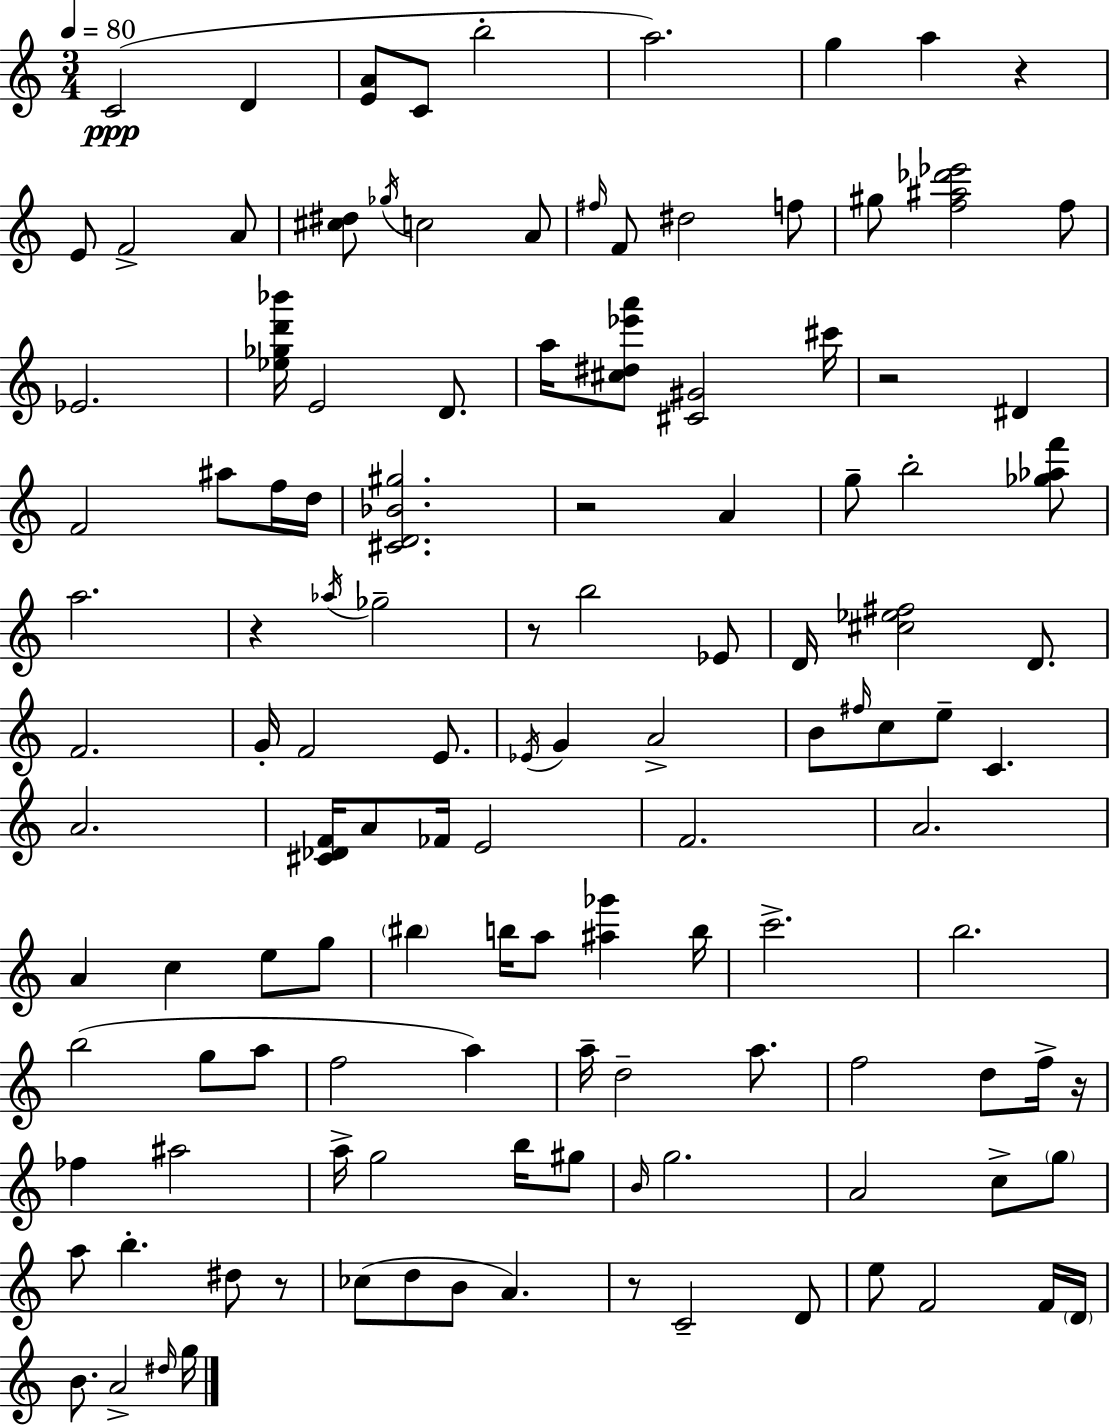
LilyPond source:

{
  \clef treble
  \numericTimeSignature
  \time 3/4
  \key a \minor
  \tempo 4 = 80
  c'2(\ppp d'4 | <e' a'>8 c'8 b''2-. | a''2.) | g''4 a''4 r4 | \break e'8 f'2-> a'8 | <cis'' dis''>8 \acciaccatura { ges''16 } c''2 a'8 | \grace { fis''16 } f'8 dis''2 f''8 | gis''8 <f'' ais'' des''' ees'''>2 f''8 | \break ees'2. | <ees'' ges'' d''' bes'''>16 e'2 d'8. | a''16 <cis'' dis'' ees''' a'''>8 <cis' gis'>2 cis'''16 | r2 dis'4 | \break f'2 ais''8 f''16 d''16 | <cis' d' bes' gis''>2. | r2 a'4 | g''8-- b''2-. <ges'' aes'' f'''>8 | \break a''2. | r4 \acciaccatura { aes''16 } ges''2-- | r8 b''2 ees'8 | d'16 <cis'' ees'' fis''>2 d'8. | \break f'2. | g'16-. f'2 e'8. | \acciaccatura { ees'16 } g'4 a'2-> | b'8 \grace { fis''16 } c''8 e''8-- c'4. | \break a'2. | <cis' des' f'>16 a'8 fes'16 e'2 | f'2. | a'2. | \break a'4 c''4 e''8 g''8 | \parenthesize bis''4 b''16 a''8 <ais'' ges'''>4 b''16 | c'''2.-> | b''2. | \break b''2( g''8 a''8 | f''2 a''4) | a''16-- d''2-- a''8. | f''2 d''8 f''16-> r16 | \break fes''4 ais''2 | a''16-> g''2 b''16 gis''8 | \grace { b'16 } g''2. | a'2 c''8-> \parenthesize g''8 | \break a''8 b''4.-. dis''8 r8 | ces''8( d''8 b'8 a'4.) | r8 c'2-- d'8 | e''8 f'2 f'16 \parenthesize d'16 | \break b'8. a'2-> \grace { dis''16 } g''16 | \bar "|."
}